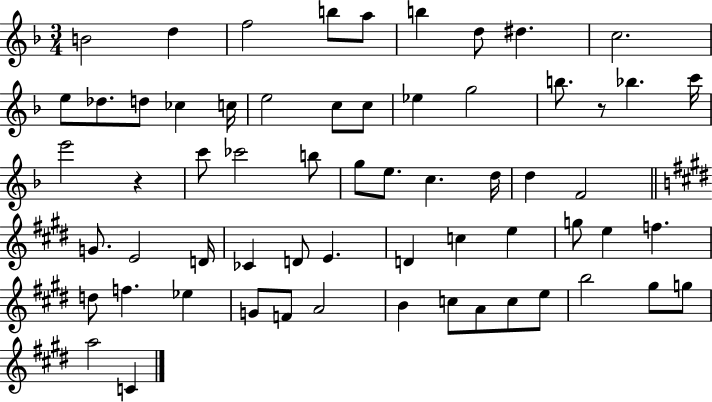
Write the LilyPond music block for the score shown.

{
  \clef treble
  \numericTimeSignature
  \time 3/4
  \key f \major
  b'2 d''4 | f''2 b''8 a''8 | b''4 d''8 dis''4. | c''2. | \break e''8 des''8. d''8 ces''4 c''16 | e''2 c''8 c''8 | ees''4 g''2 | b''8. r8 bes''4. c'''16 | \break e'''2 r4 | c'''8 ces'''2 b''8 | g''8 e''8. c''4. d''16 | d''4 f'2 | \break \bar "||" \break \key e \major g'8. e'2 d'16 | ces'4 d'8 e'4. | d'4 c''4 e''4 | g''8 e''4 f''4. | \break d''8 f''4. ees''4 | g'8 f'8 a'2 | b'4 c''8 a'8 c''8 e''8 | b''2 gis''8 g''8 | \break a''2 c'4 | \bar "|."
}